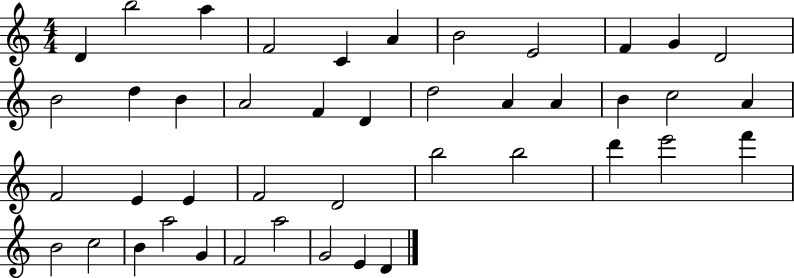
D4/q B5/h A5/q F4/h C4/q A4/q B4/h E4/h F4/q G4/q D4/h B4/h D5/q B4/q A4/h F4/q D4/q D5/h A4/q A4/q B4/q C5/h A4/q F4/h E4/q E4/q F4/h D4/h B5/h B5/h D6/q E6/h F6/q B4/h C5/h B4/q A5/h G4/q F4/h A5/h G4/h E4/q D4/q